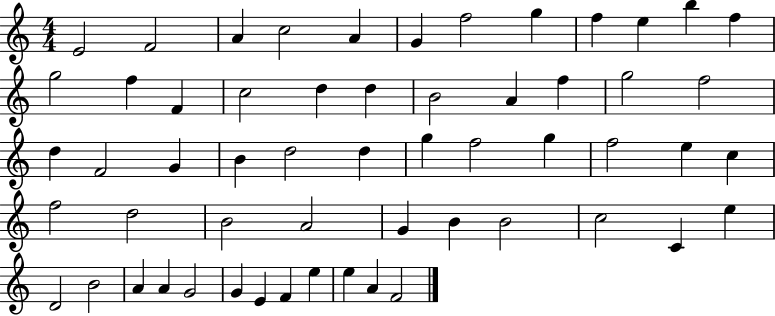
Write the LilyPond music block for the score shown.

{
  \clef treble
  \numericTimeSignature
  \time 4/4
  \key c \major
  e'2 f'2 | a'4 c''2 a'4 | g'4 f''2 g''4 | f''4 e''4 b''4 f''4 | \break g''2 f''4 f'4 | c''2 d''4 d''4 | b'2 a'4 f''4 | g''2 f''2 | \break d''4 f'2 g'4 | b'4 d''2 d''4 | g''4 f''2 g''4 | f''2 e''4 c''4 | \break f''2 d''2 | b'2 a'2 | g'4 b'4 b'2 | c''2 c'4 e''4 | \break d'2 b'2 | a'4 a'4 g'2 | g'4 e'4 f'4 e''4 | e''4 a'4 f'2 | \break \bar "|."
}